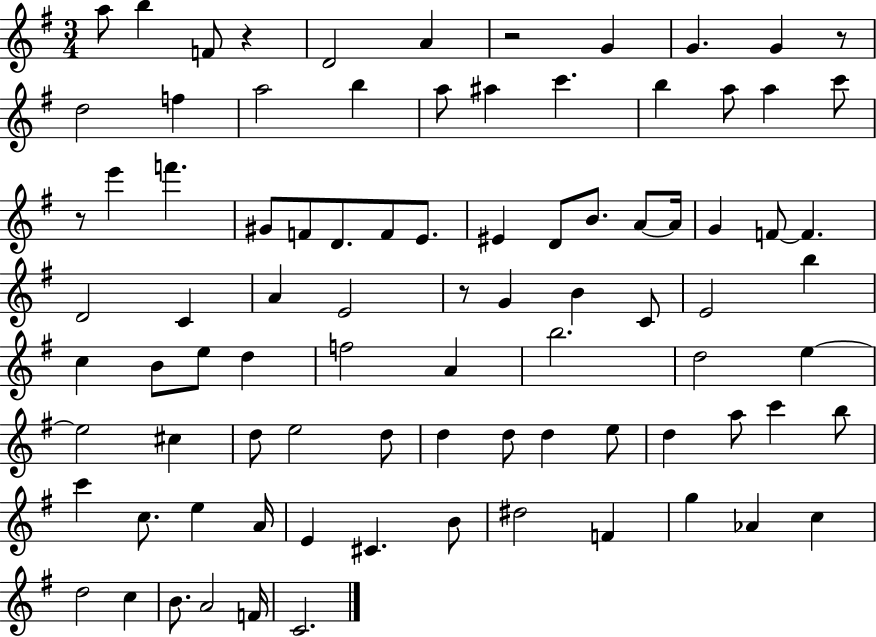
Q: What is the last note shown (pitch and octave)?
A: C4